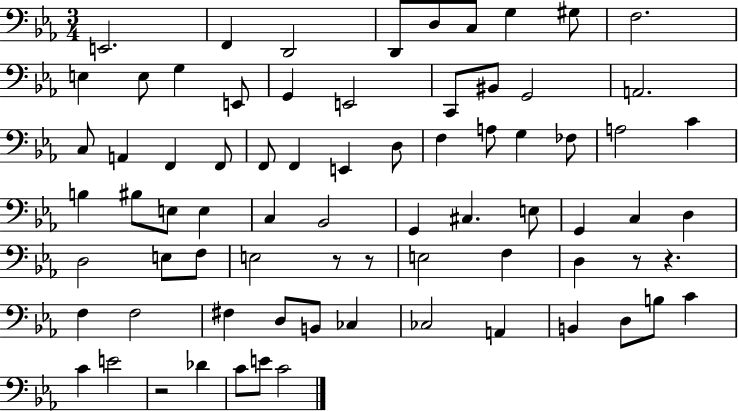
E2/h. F2/q D2/h D2/e D3/e C3/e G3/q G#3/e F3/h. E3/q E3/e G3/q E2/e G2/q E2/h C2/e B#2/e G2/h A2/h. C3/e A2/q F2/q F2/e F2/e F2/q E2/q D3/e F3/q A3/e G3/q Fb3/e A3/h C4/q B3/q B#3/e E3/e E3/q C3/q Bb2/h G2/q C#3/q. E3/e G2/q C3/q D3/q D3/h E3/e F3/e E3/h R/e R/e E3/h F3/q D3/q R/e R/q. F3/q F3/h F#3/q D3/e B2/e Cb3/q Cb3/h A2/q B2/q D3/e B3/e C4/q C4/q E4/h R/h Db4/q C4/e E4/e C4/h